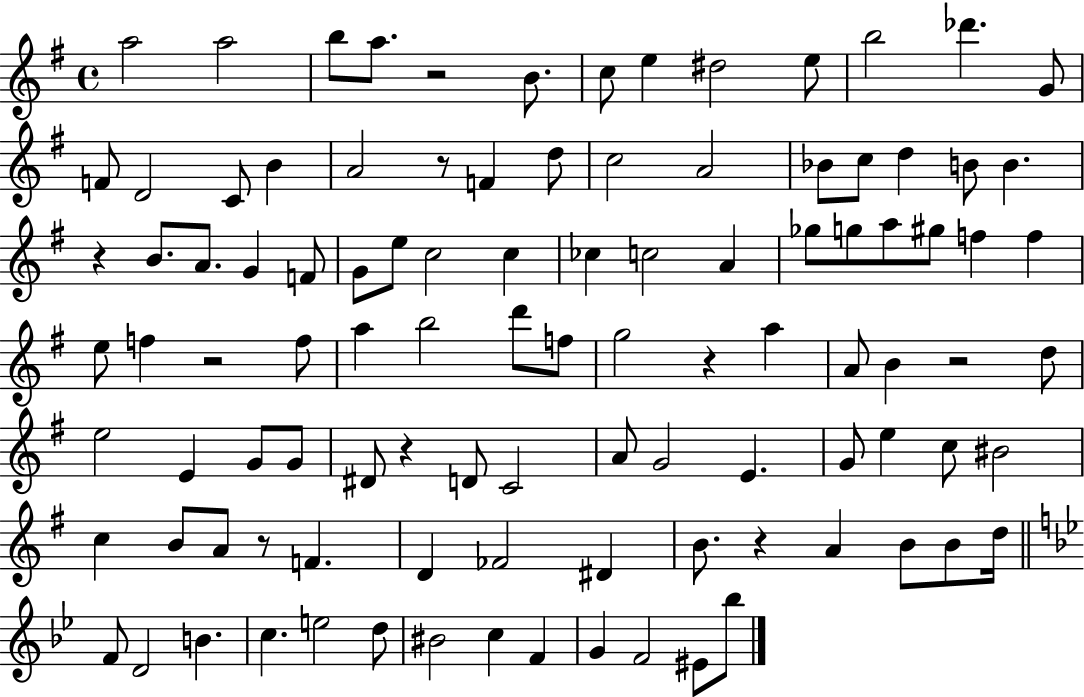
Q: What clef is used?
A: treble